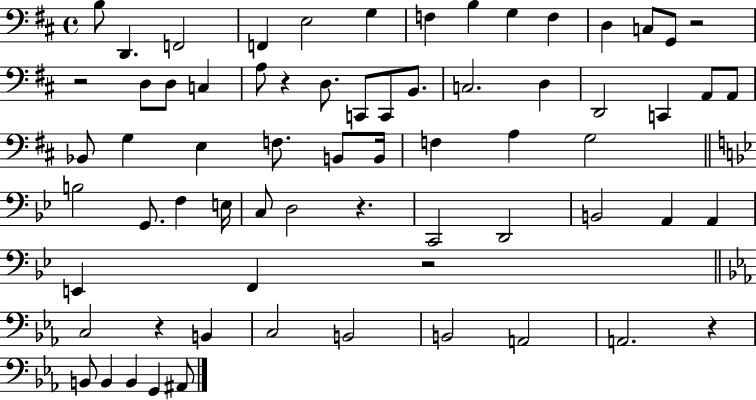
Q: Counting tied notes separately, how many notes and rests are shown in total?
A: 68